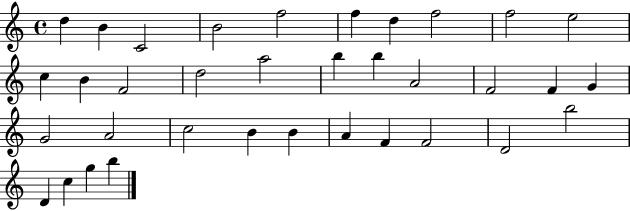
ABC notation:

X:1
T:
M:C
L:1/8
K:C
d2 B2 C4 | B4 f4 | f2 d2 f4 | f4 e4 |
c2 B2 F4 | d4 a4 | b2 b2 A4 | F4 F2 G2 |
G4 A4 | c4 B2 B2 | A2 F2 F4 | D4 b4 |
D2 c2 g2 b2 |]